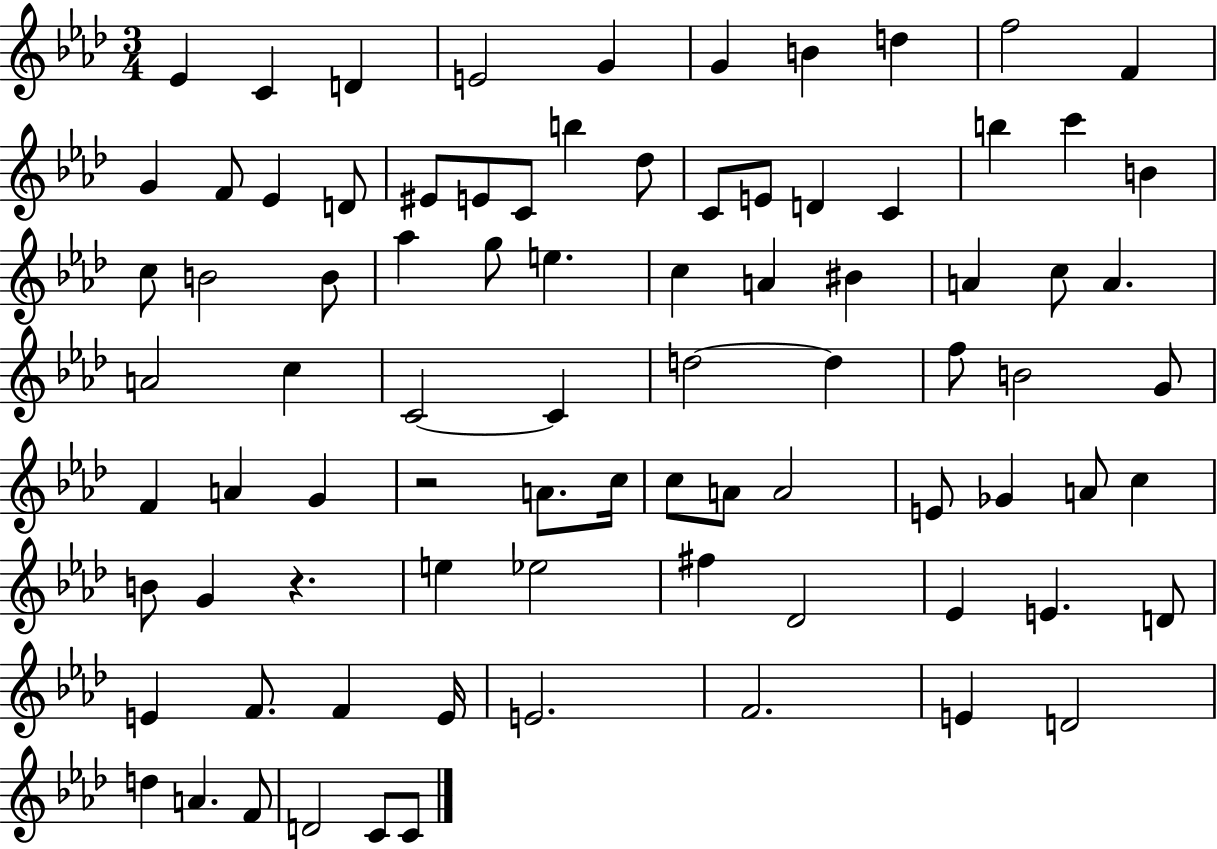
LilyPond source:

{
  \clef treble
  \numericTimeSignature
  \time 3/4
  \key aes \major
  ees'4 c'4 d'4 | e'2 g'4 | g'4 b'4 d''4 | f''2 f'4 | \break g'4 f'8 ees'4 d'8 | eis'8 e'8 c'8 b''4 des''8 | c'8 e'8 d'4 c'4 | b''4 c'''4 b'4 | \break c''8 b'2 b'8 | aes''4 g''8 e''4. | c''4 a'4 bis'4 | a'4 c''8 a'4. | \break a'2 c''4 | c'2~ c'4 | d''2~ d''4 | f''8 b'2 g'8 | \break f'4 a'4 g'4 | r2 a'8. c''16 | c''8 a'8 a'2 | e'8 ges'4 a'8 c''4 | \break b'8 g'4 r4. | e''4 ees''2 | fis''4 des'2 | ees'4 e'4. d'8 | \break e'4 f'8. f'4 e'16 | e'2. | f'2. | e'4 d'2 | \break d''4 a'4. f'8 | d'2 c'8 c'8 | \bar "|."
}